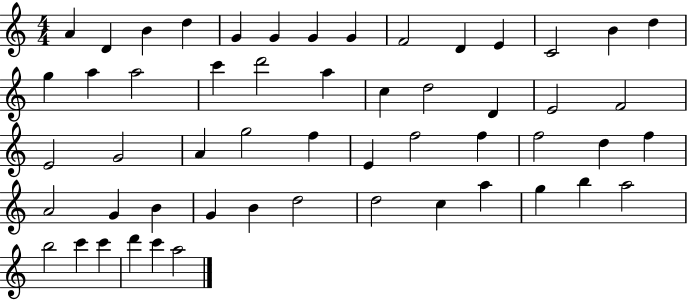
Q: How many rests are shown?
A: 0